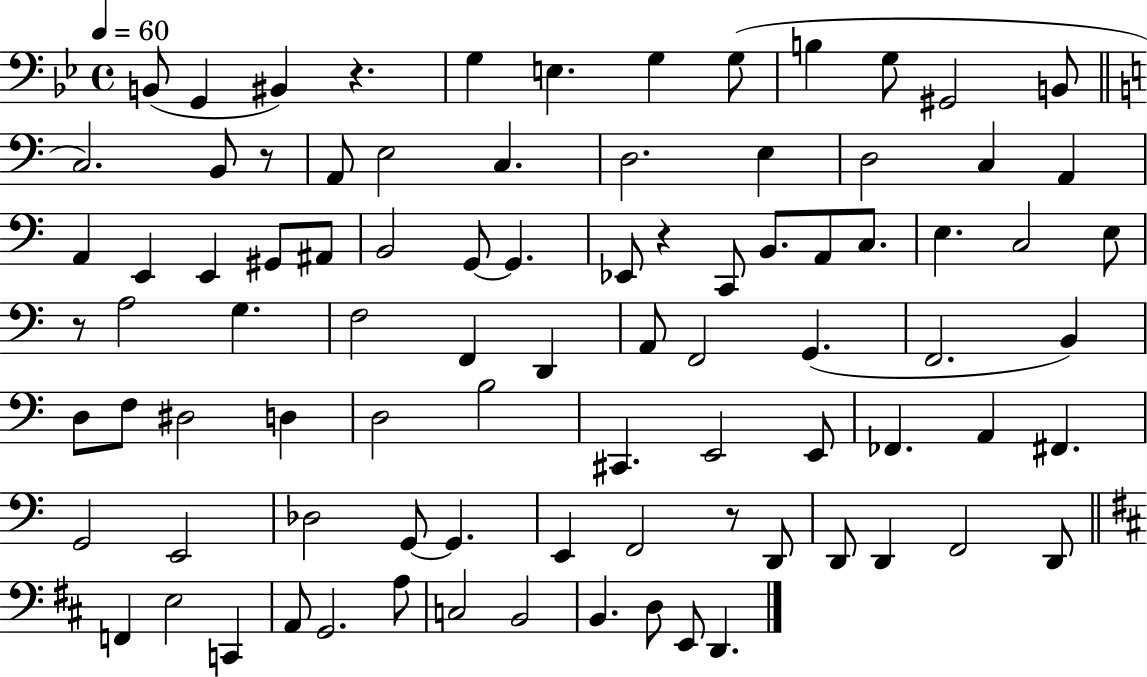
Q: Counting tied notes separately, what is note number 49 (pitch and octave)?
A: F3